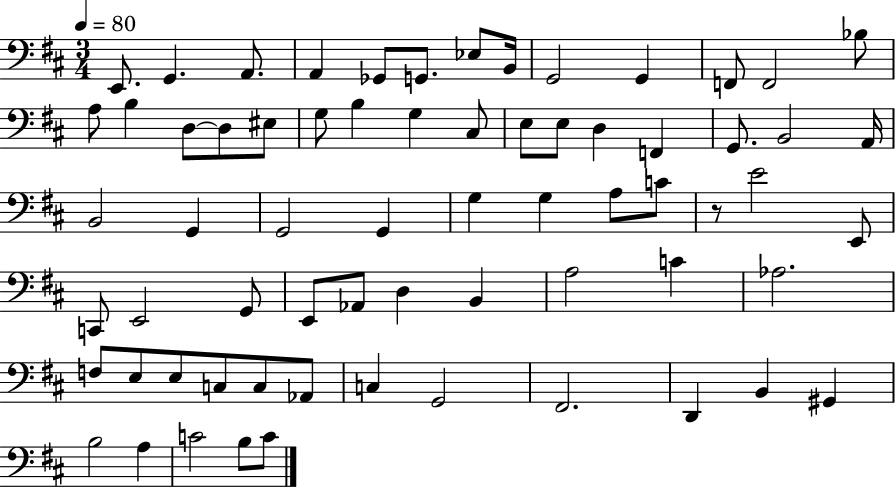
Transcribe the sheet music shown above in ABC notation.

X:1
T:
M:3/4
L:1/8
Q:1/4=80
K:D clef=bass
E,,3/2 G,,3 A,,3/2 | A,,2 _G,, =G,,3/2 _E, B,,/2 | G,,4 G,,2 | =F,, =F,,4 _B, |
A, B,2 D,- D, ^E, | G, B,2 G,2 C, | E, E, D,2 =F,,2 | G,,3/2 B,,4 A,,/2 |
B,,4 G,,2 | G,,4 G,,2 | G,2 G,2 A, =C | z E4 E,, |
=C,, E,,4 G,, | E,, _A,, D,2 B,,2 | A,4 =C2 | _A,6 |
=F, E, E, =C, =C, _A,, | =C,2 G,,4 | F,,6 | D,,2 B,,2 ^G,,2 |
B,4 A,2 | =C4 B, =C |]